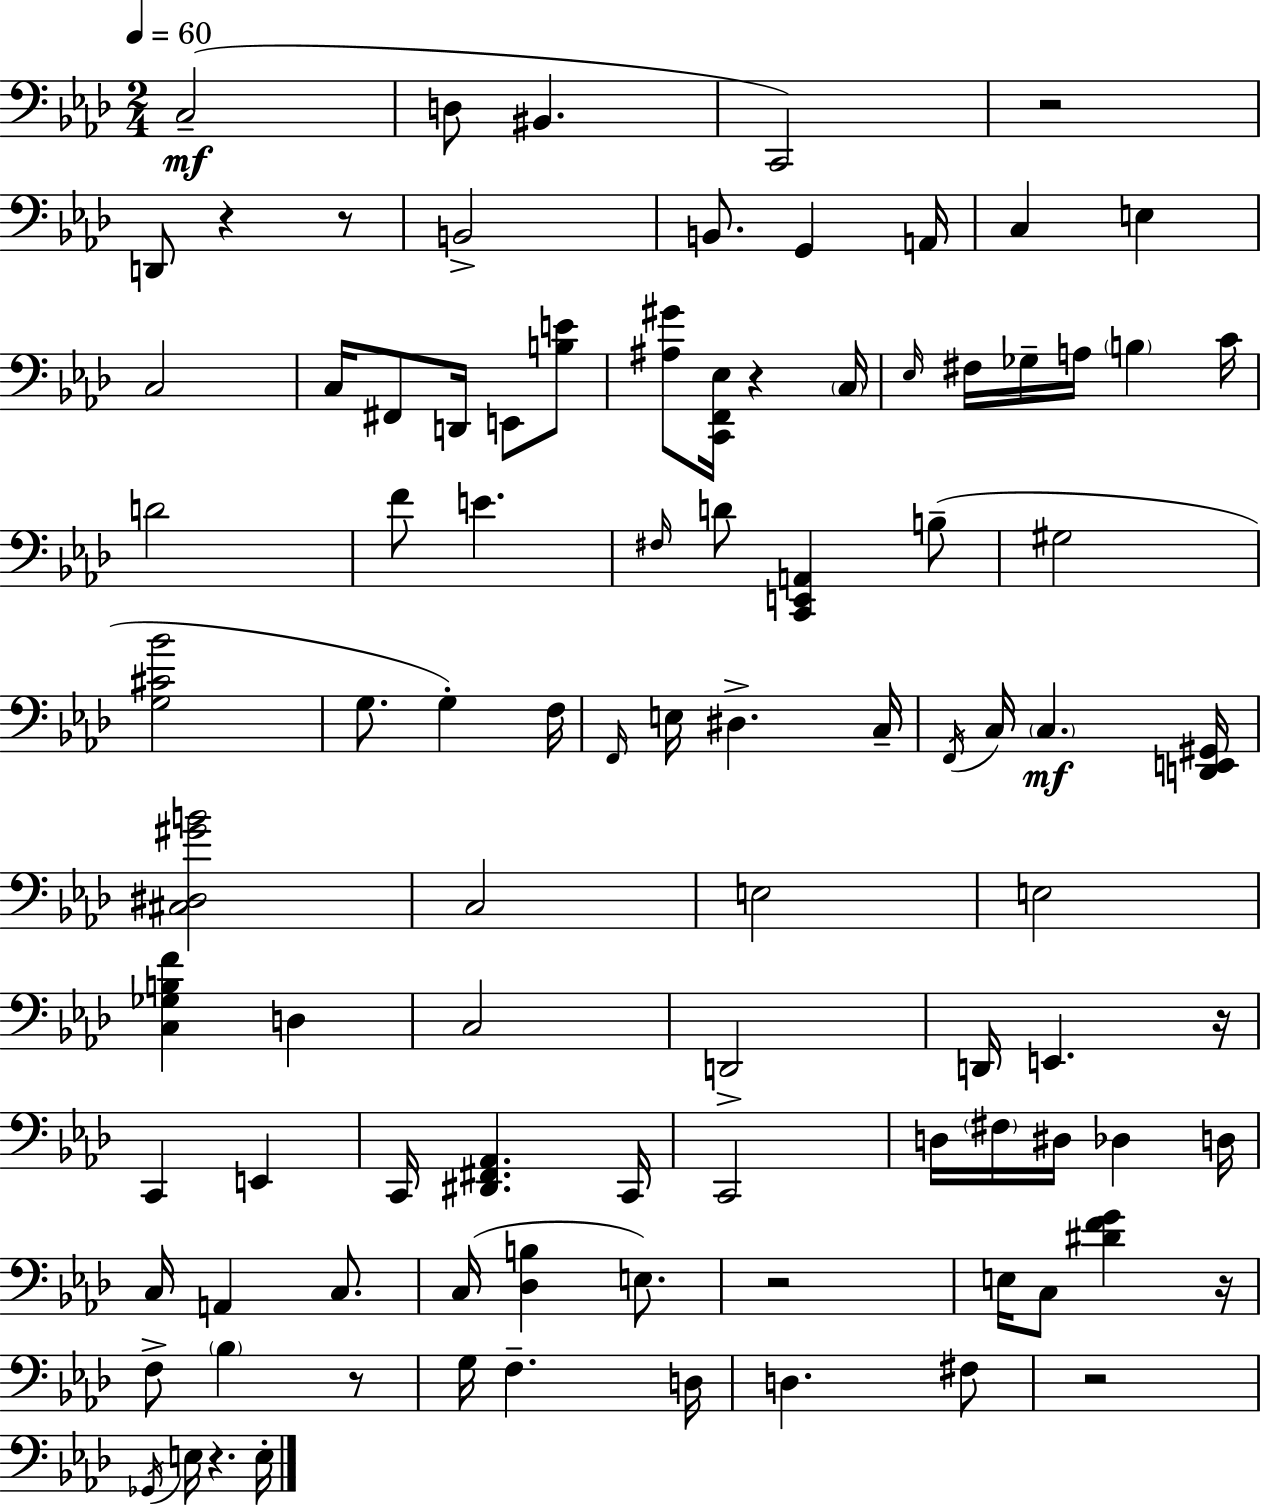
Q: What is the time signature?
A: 2/4